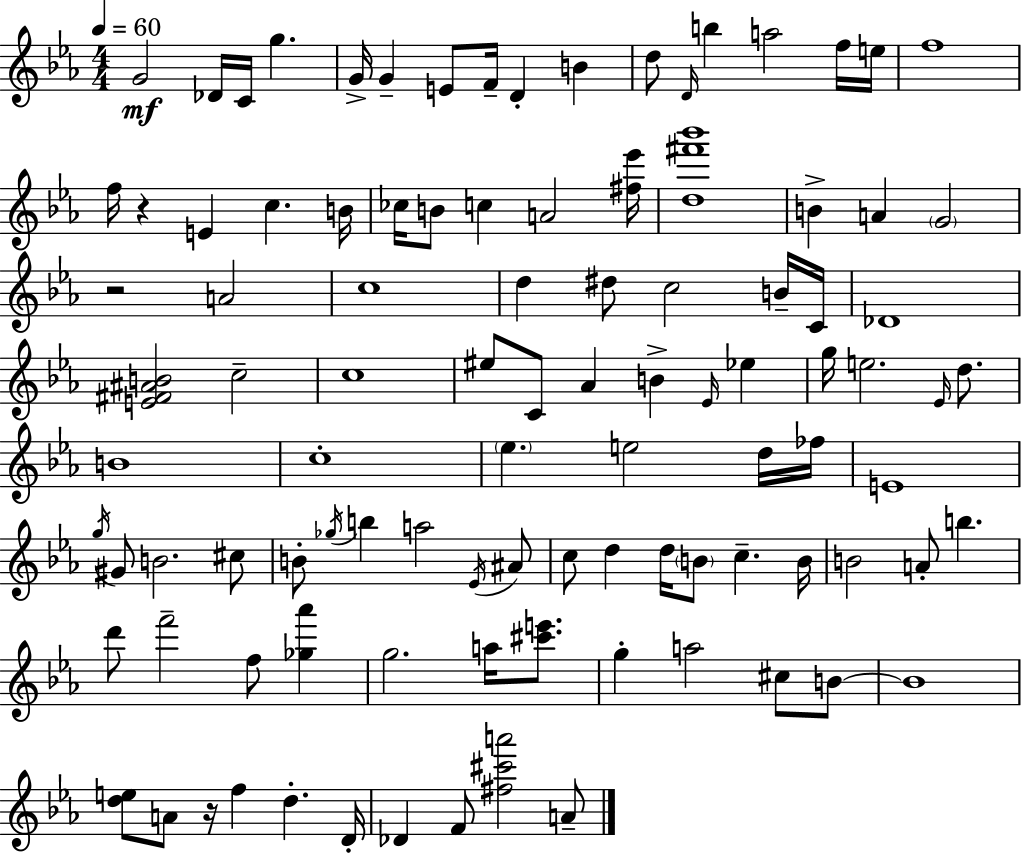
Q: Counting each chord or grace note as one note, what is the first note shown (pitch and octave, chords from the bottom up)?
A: G4